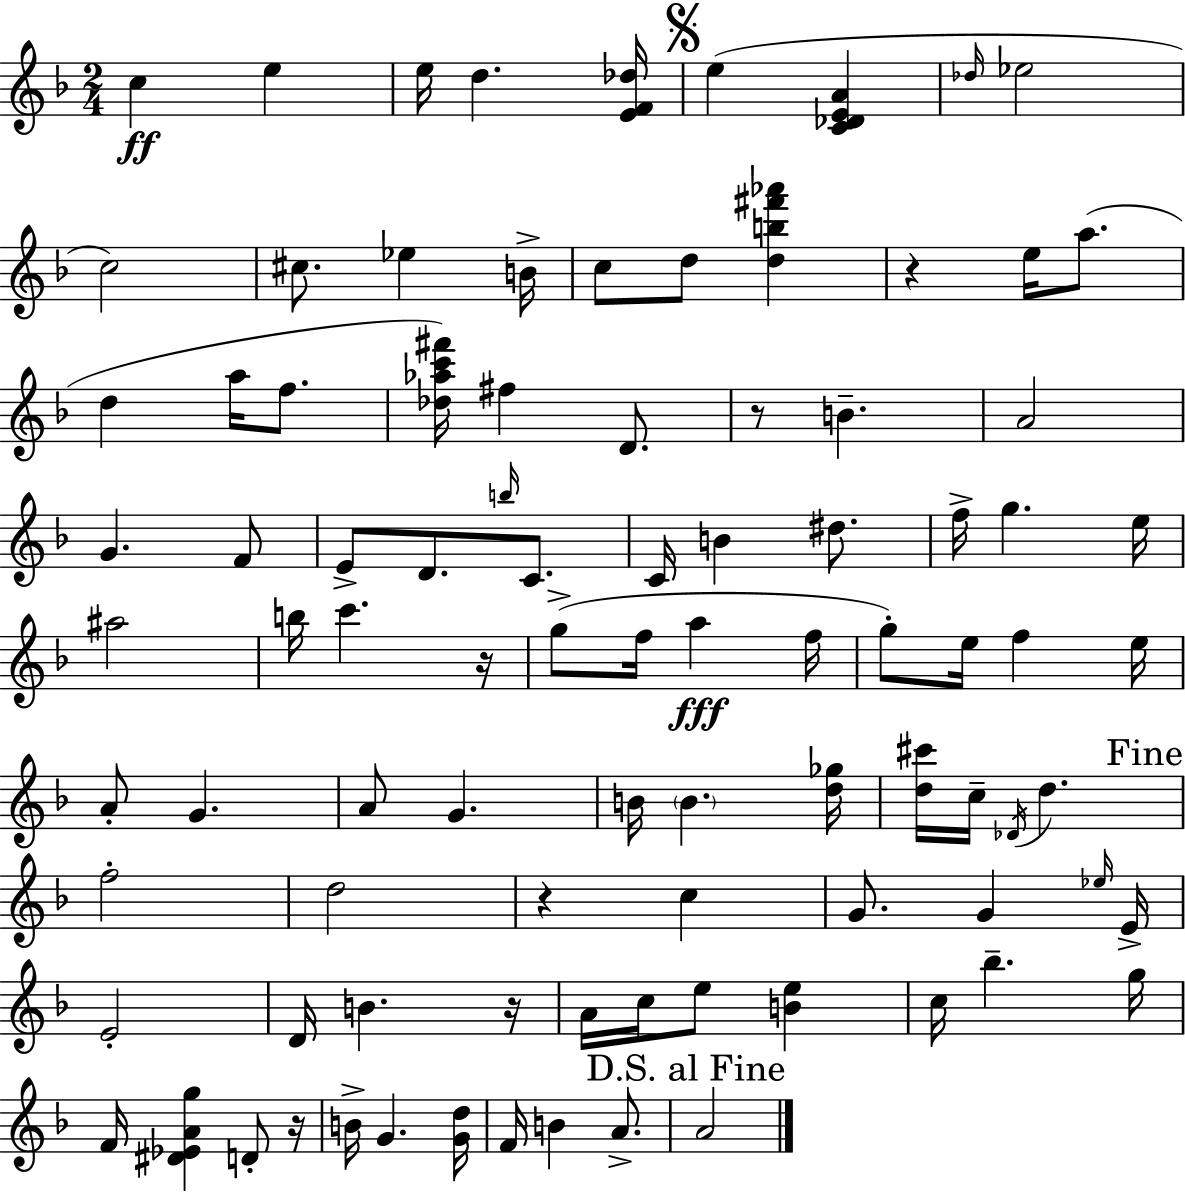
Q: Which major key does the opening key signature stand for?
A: F major